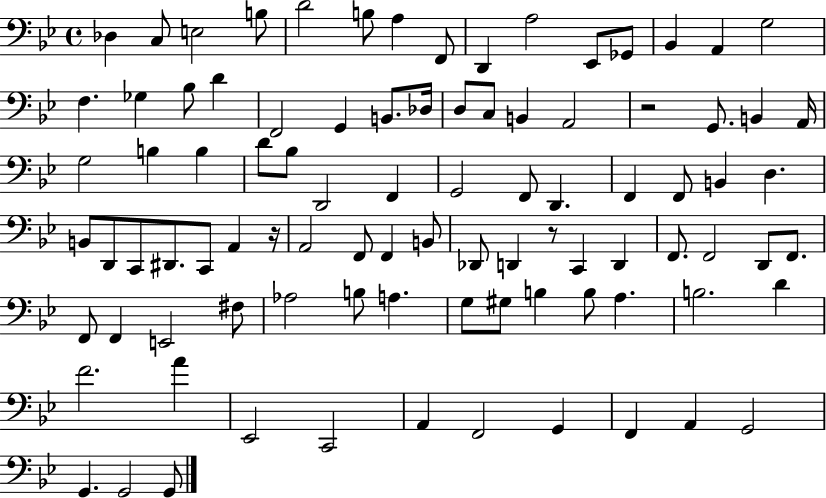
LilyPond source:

{
  \clef bass
  \time 4/4
  \defaultTimeSignature
  \key bes \major
  des4 c8 e2 b8 | d'2 b8 a4 f,8 | d,4 a2 ees,8 ges,8 | bes,4 a,4 g2 | \break f4. ges4 bes8 d'4 | f,2 g,4 b,8. des16 | d8 c8 b,4 a,2 | r2 g,8. b,4 a,16 | \break g2 b4 b4 | d'8 bes8 d,2 f,4 | g,2 f,8 d,4. | f,4 f,8 b,4 d4. | \break b,8 d,8 c,8 dis,8. c,8 a,4 r16 | a,2 f,8 f,4 b,8 | des,8 d,4 r8 c,4 d,4 | f,8. f,2 d,8 f,8. | \break f,8 f,4 e,2 fis8 | aes2 b8 a4. | g8 gis8 b4 b8 a4. | b2. d'4 | \break f'2. a'4 | ees,2 c,2 | a,4 f,2 g,4 | f,4 a,4 g,2 | \break g,4. g,2 g,8 | \bar "|."
}